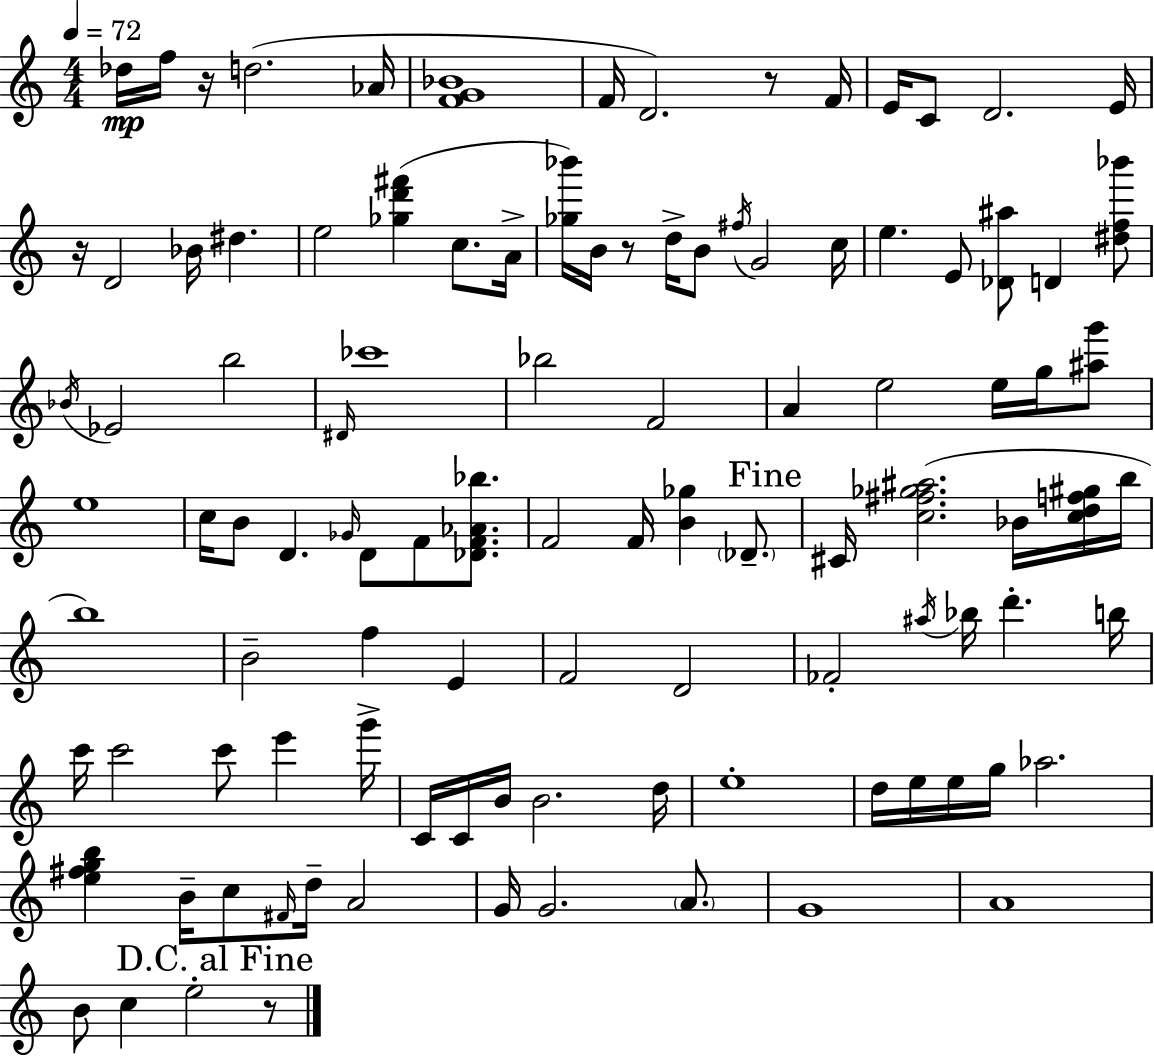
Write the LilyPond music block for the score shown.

{
  \clef treble
  \numericTimeSignature
  \time 4/4
  \key a \minor
  \tempo 4 = 72
  des''16\mp f''16 r16 d''2.( aes'16 | <f' g' bes'>1 | f'16 d'2.) r8 f'16 | e'16 c'8 d'2. e'16 | \break r16 d'2 bes'16 dis''4. | e''2 <ges'' d''' fis'''>4( c''8. a'16-> | <ges'' bes'''>16) b'16 r8 d''16-> b'8 \acciaccatura { fis''16 } g'2 c''16 | e''4. e'8 <des' ais''>8 d'4 <dis'' f'' bes'''>8 | \break \acciaccatura { bes'16 } ees'2 b''2 | \grace { dis'16 } ces'''1 | bes''2 f'2 | a'4 e''2 e''16 g''16 <ais'' g'''>8 | \break e''1 | c''16 b'8 d'4. \grace { ges'16 } d'8 f'8 <des' f' aes' bes''>8. | f'2 f'16 <b' ges''>4 \parenthesize des'8.-- | \once \override Score.RehearsalMark.break-visibility = #begin-of-line-invisible \once \override Score.RehearsalMark.self-alignment-X = #RIGHT \mark "Fine" cis'16 <c'' fis'' ges'' ais''>2.( bes'16 <c'' d'' f'' gis''>16 b''16 | \break b''1) | b'2-- f''4 e'4 | f'2 d'2 | fes'2-. \acciaccatura { ais''16 } bes''16 d'''4.-. b''16 | \break c'''16 c'''2 c'''8 e'''4 g'''16-> | c'16 c'16 b'16 b'2. d''16 | e''1-. | d''16 e''16 e''16 g''16 aes''2. | \break <e'' fis'' g'' b''>4 b'16-- c''8 \grace { fis'16 } d''16-- a'2 | g'16 g'2. \parenthesize a'8. | g'1 | a'1 | \break b'8 c''4 e''2-. r8 | \once \override Score.RehearsalMark.break-visibility = #begin-of-line-invisible \once \override Score.RehearsalMark.self-alignment-X = #RIGHT \mark "D.C. al Fine" \bar "|."
}